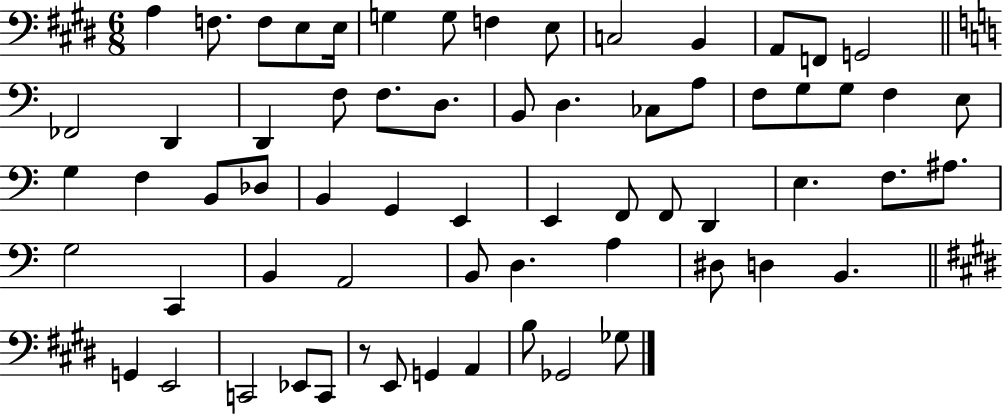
A3/q F3/e. F3/e E3/e E3/s G3/q G3/e F3/q E3/e C3/h B2/q A2/e F2/e G2/h Fb2/h D2/q D2/q F3/e F3/e. D3/e. B2/e D3/q. Cb3/e A3/e F3/e G3/e G3/e F3/q E3/e G3/q F3/q B2/e Db3/e B2/q G2/q E2/q E2/q F2/e F2/e D2/q E3/q. F3/e. A#3/e. G3/h C2/q B2/q A2/h B2/e D3/q. A3/q D#3/e D3/q B2/q. G2/q E2/h C2/h Eb2/e C2/e R/e E2/e G2/q A2/q B3/e Gb2/h Gb3/e